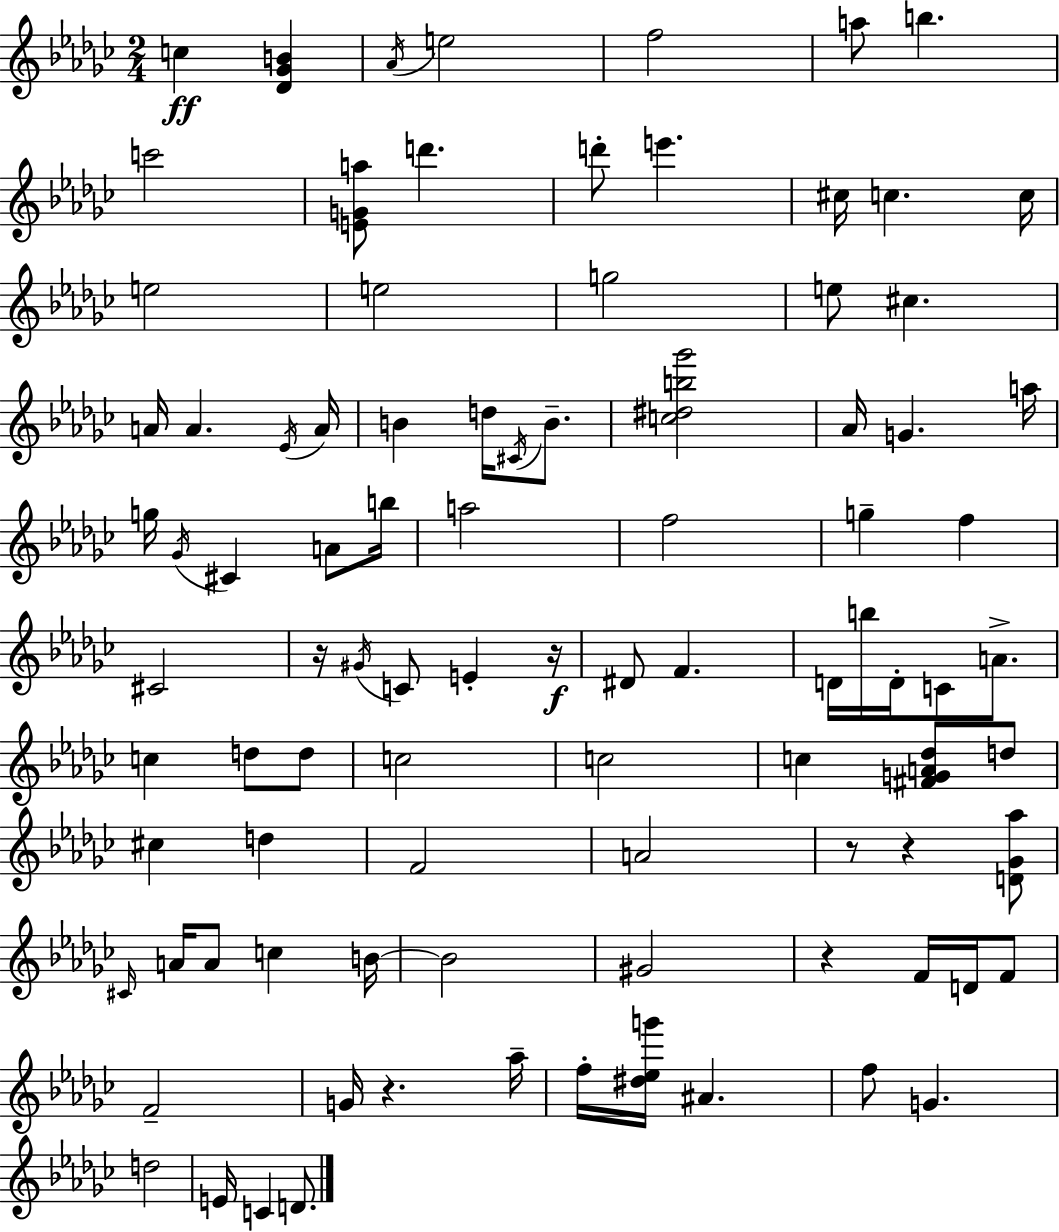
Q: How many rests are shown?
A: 6